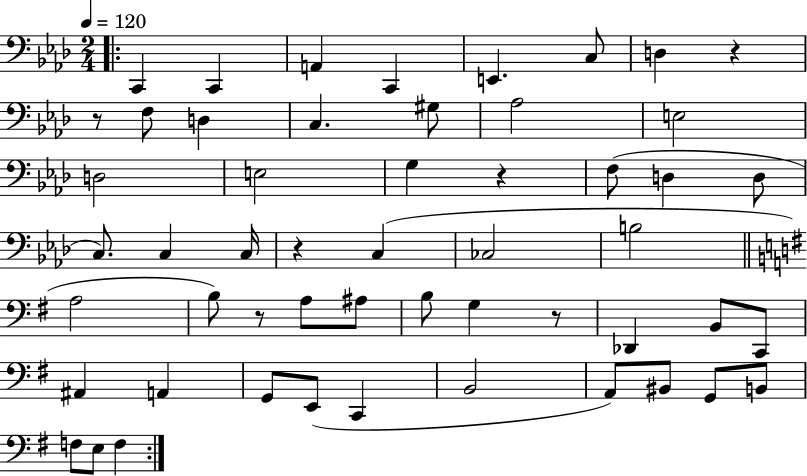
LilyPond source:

{
  \clef bass
  \numericTimeSignature
  \time 2/4
  \key aes \major
  \tempo 4 = 120
  \repeat volta 2 { \bar ".|:" c,4 c,4 | a,4 c,4 | e,4. c8 | d4 r4 | \break r8 f8 d4 | c4. gis8 | aes2 | e2 | \break d2 | e2 | g4 r4 | f8( d4 d8 | \break c8.) c4 c16 | r4 c4( | ces2 | b2 | \break \bar "||" \break \key g \major a2 | b8) r8 a8 ais8 | b8 g4 r8 | des,4 b,8 c,8 | \break ais,4 a,4 | g,8 e,8( c,4 | b,2 | a,8) bis,8 g,8 b,8 | \break f8 e8 f4 | }
}